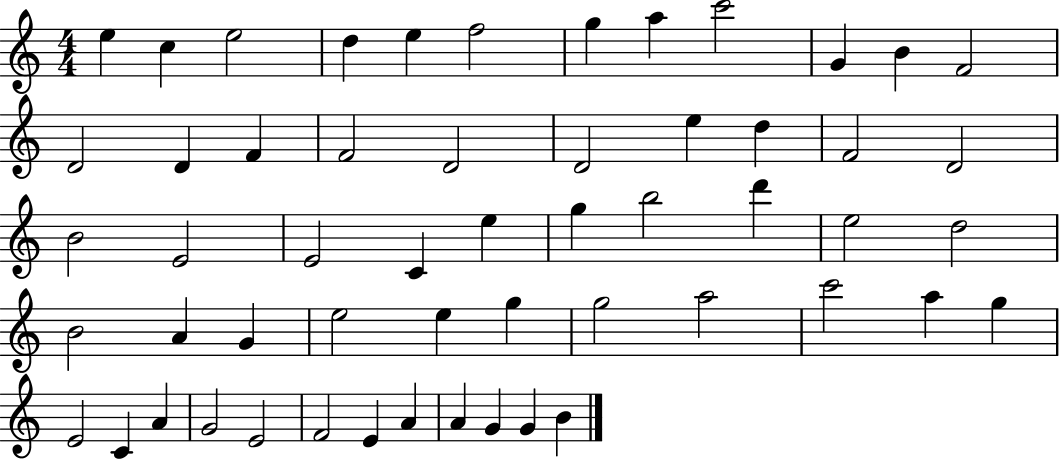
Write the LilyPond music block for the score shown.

{
  \clef treble
  \numericTimeSignature
  \time 4/4
  \key c \major
  e''4 c''4 e''2 | d''4 e''4 f''2 | g''4 a''4 c'''2 | g'4 b'4 f'2 | \break d'2 d'4 f'4 | f'2 d'2 | d'2 e''4 d''4 | f'2 d'2 | \break b'2 e'2 | e'2 c'4 e''4 | g''4 b''2 d'''4 | e''2 d''2 | \break b'2 a'4 g'4 | e''2 e''4 g''4 | g''2 a''2 | c'''2 a''4 g''4 | \break e'2 c'4 a'4 | g'2 e'2 | f'2 e'4 a'4 | a'4 g'4 g'4 b'4 | \break \bar "|."
}